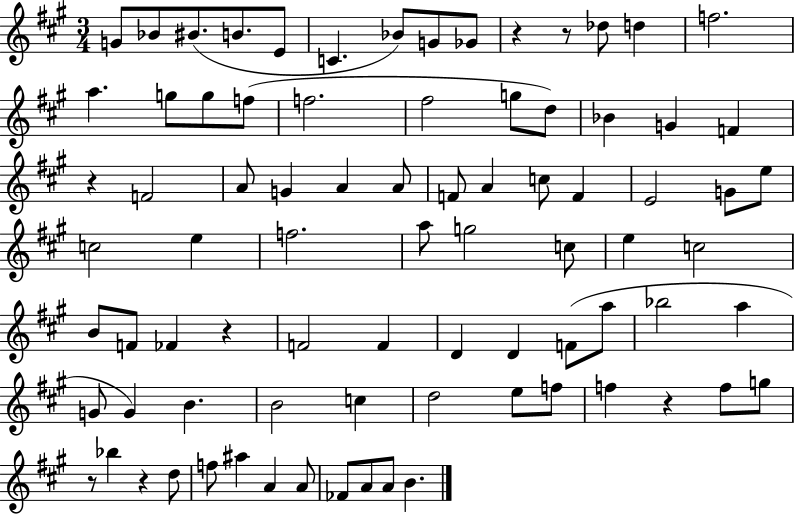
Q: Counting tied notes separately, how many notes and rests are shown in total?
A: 82